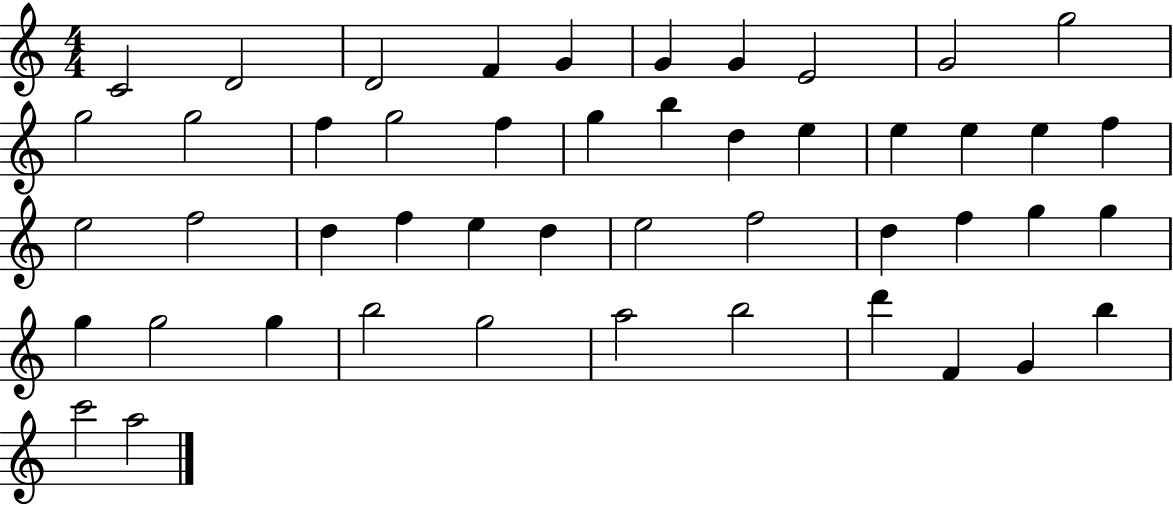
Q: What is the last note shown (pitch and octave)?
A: A5